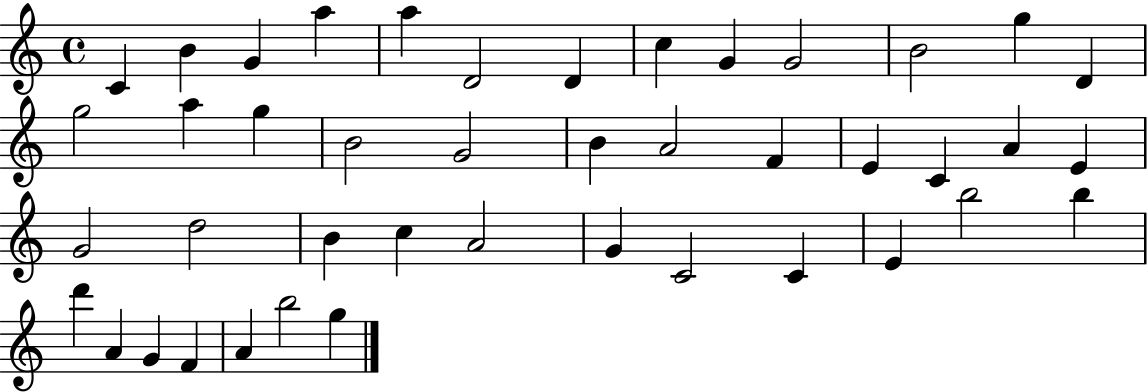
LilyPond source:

{
  \clef treble
  \time 4/4
  \defaultTimeSignature
  \key c \major
  c'4 b'4 g'4 a''4 | a''4 d'2 d'4 | c''4 g'4 g'2 | b'2 g''4 d'4 | \break g''2 a''4 g''4 | b'2 g'2 | b'4 a'2 f'4 | e'4 c'4 a'4 e'4 | \break g'2 d''2 | b'4 c''4 a'2 | g'4 c'2 c'4 | e'4 b''2 b''4 | \break d'''4 a'4 g'4 f'4 | a'4 b''2 g''4 | \bar "|."
}